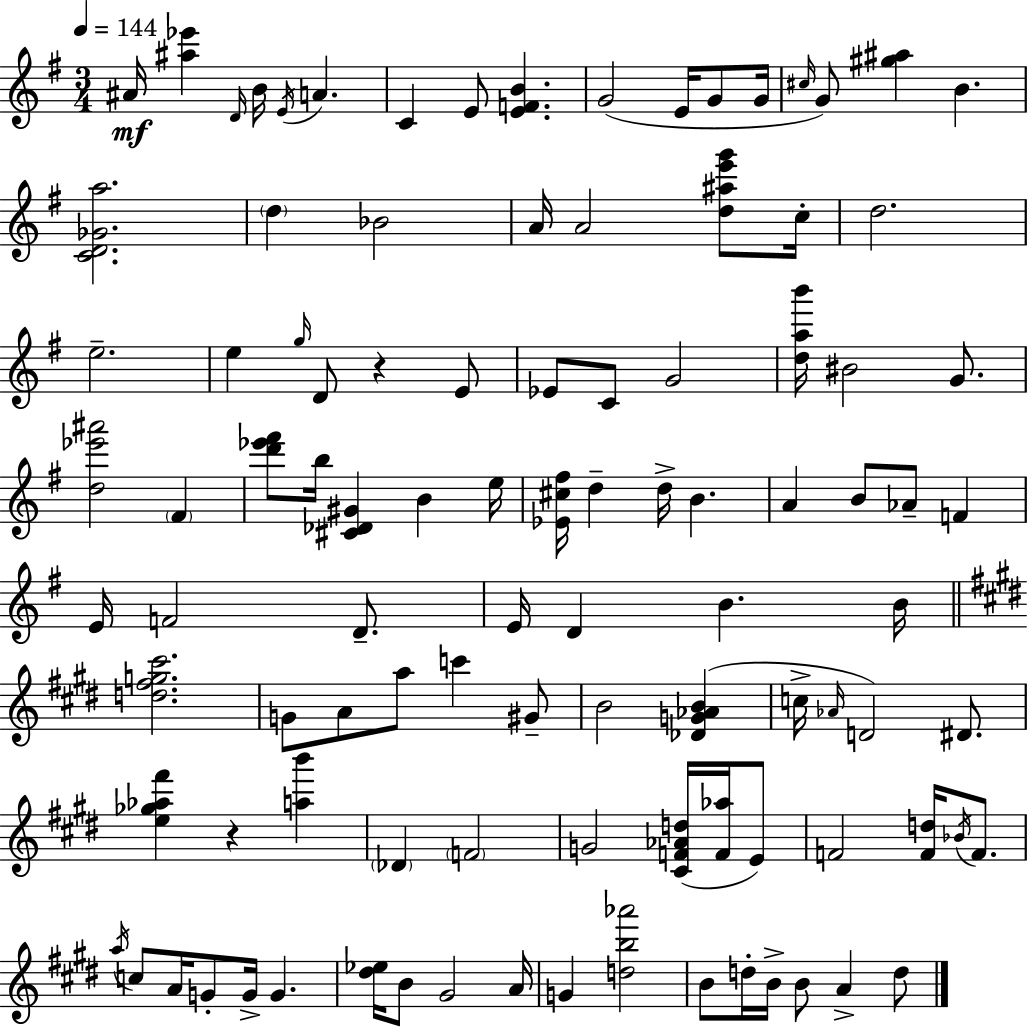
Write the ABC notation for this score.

X:1
T:
M:3/4
L:1/8
Q:1/4=144
K:G
!mf!^A/2 [^a_e']2 {D/2} B/2 {/=E/2} =A3 | C2 E [E=FB]3 | (G4 E/2 G G/2 | {^c/2} G) [^g^a]2 B3 |
[CD_Ga]6 | d2 _B4 | A/2 A4 [d^ae'g'] .c/2 | d6 |
!tenuto!e6 | e2 {g/2} D z2 E | _E C G4 | [dab']/2 ^B4 G3/2 |
[d_e'^a']4 F2 | [d'_e'f'] b/2 [^C_D^G]2 B2 =e/2 | [_E^cf]/2 !tenuto!d2 !accent!d/2 B3 | A2 B !tenuto!_A =F2 |
E/2 =F4 !tenuto!D3/2 | E/2 D2 B3 B/2 ||
K:E
[=df=gc']6 | =G A a =c'2 !tenuto!^G | B4 ([_D=G_AB]2 | !accent!=c/2 {_A/2} =D4) ^D3/2 |
[e_g_af']2 z2 [=ab']2 | _D2 =F4 | =G4 ([C=F_A=d]/2 [=F_a]/2 E) | =F4 [=F=d]/2 {/_B/2} =F3/2 |
{/a/2} =c A/2 .=G !accent!=G/2 =G3 | [d_e]/2 B G4 A/2 | =G2 [=db_a']4 | B .=d/2 !accent!B/2 B !accent!A2 =d |]